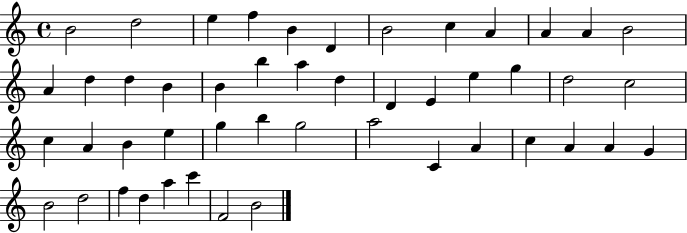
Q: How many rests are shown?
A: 0